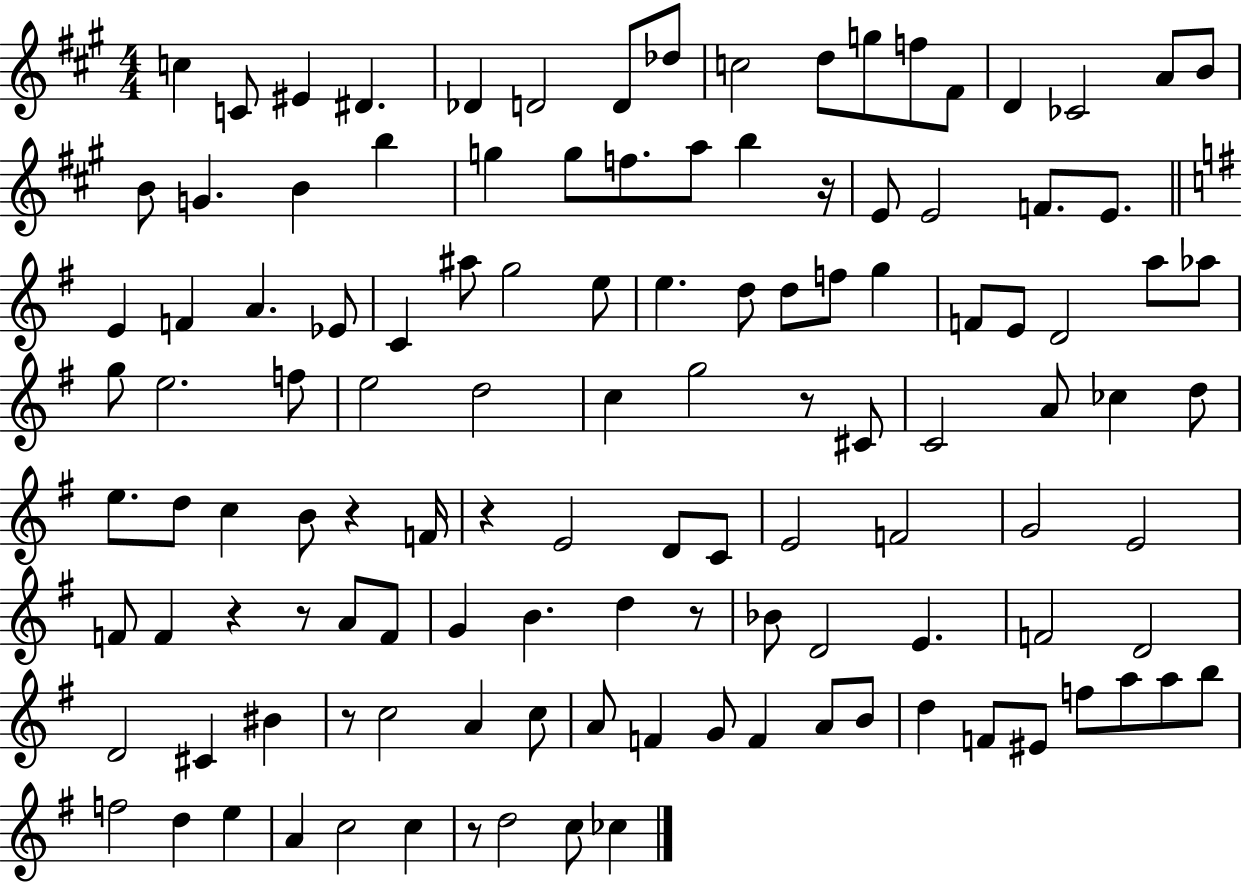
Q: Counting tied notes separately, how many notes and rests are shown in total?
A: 121